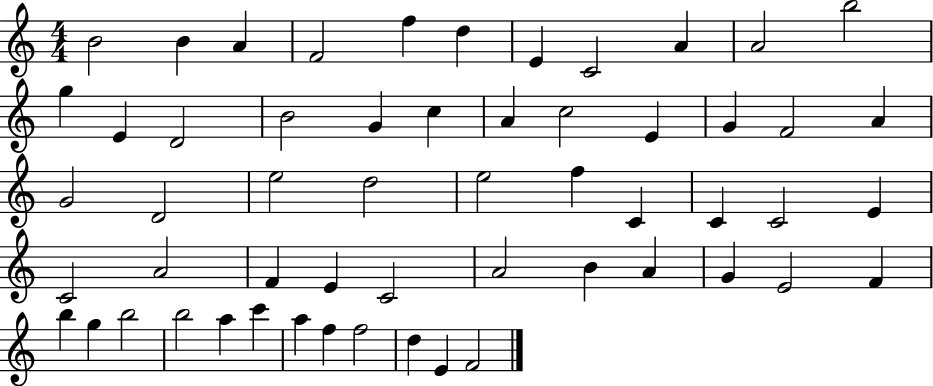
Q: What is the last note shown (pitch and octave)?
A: F4